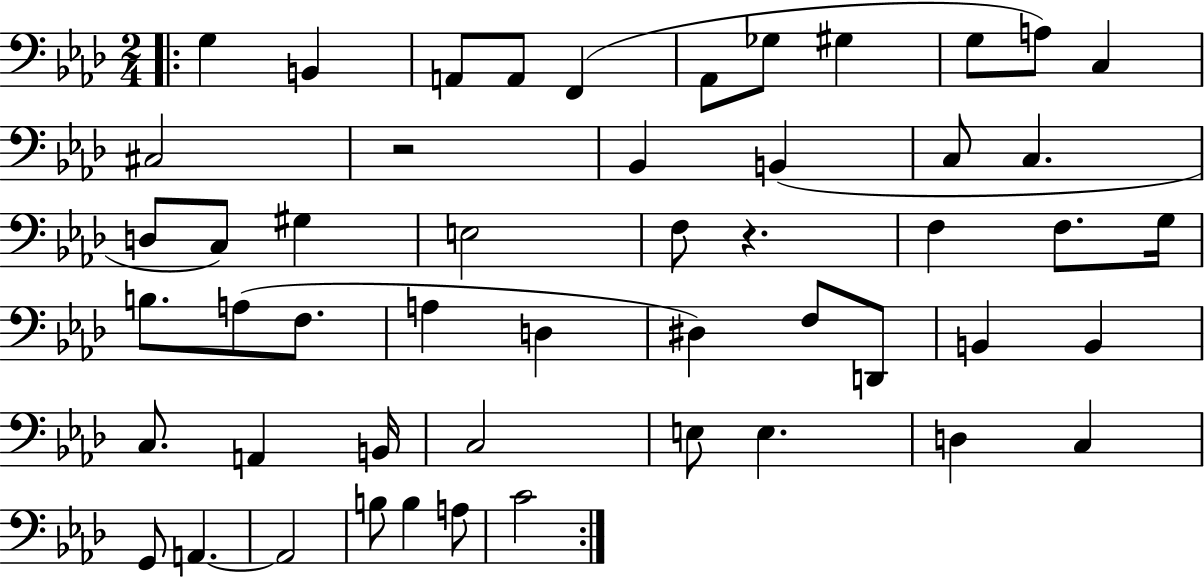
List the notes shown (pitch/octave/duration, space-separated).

G3/q B2/q A2/e A2/e F2/q Ab2/e Gb3/e G#3/q G3/e A3/e C3/q C#3/h R/h Bb2/q B2/q C3/e C3/q. D3/e C3/e G#3/q E3/h F3/e R/q. F3/q F3/e. G3/s B3/e. A3/e F3/e. A3/q D3/q D#3/q F3/e D2/e B2/q B2/q C3/e. A2/q B2/s C3/h E3/e E3/q. D3/q C3/q G2/e A2/q. A2/h B3/e B3/q A3/e C4/h